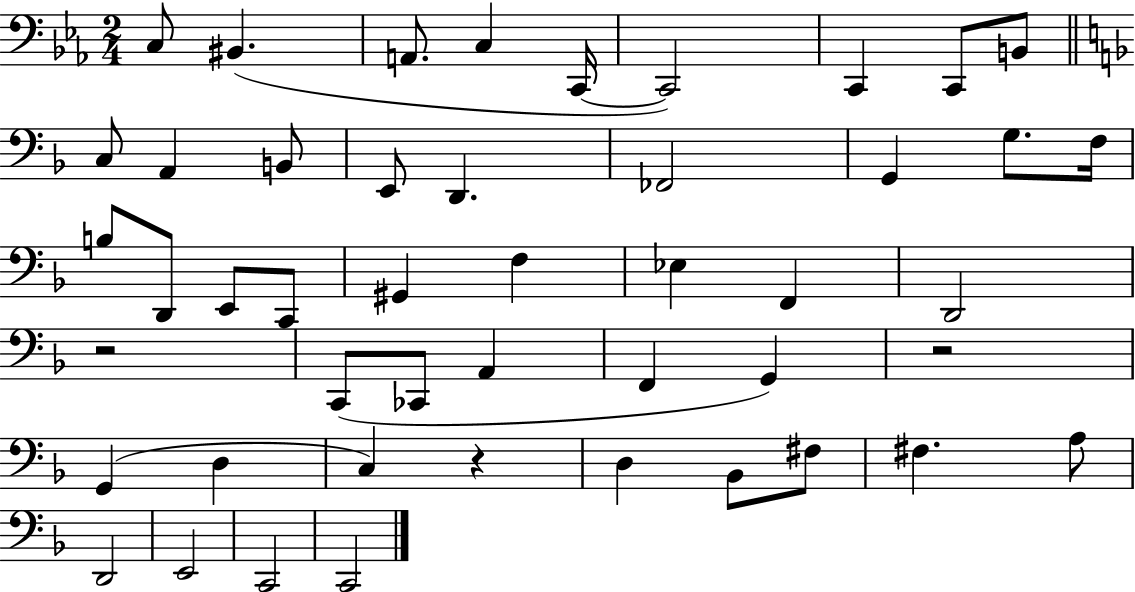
C3/e B#2/q. A2/e. C3/q C2/s C2/h C2/q C2/e B2/e C3/e A2/q B2/e E2/e D2/q. Fb2/h G2/q G3/e. F3/s B3/e D2/e E2/e C2/e G#2/q F3/q Eb3/q F2/q D2/h R/h C2/e Cb2/e A2/q F2/q G2/q R/h G2/q D3/q C3/q R/q D3/q Bb2/e F#3/e F#3/q. A3/e D2/h E2/h C2/h C2/h